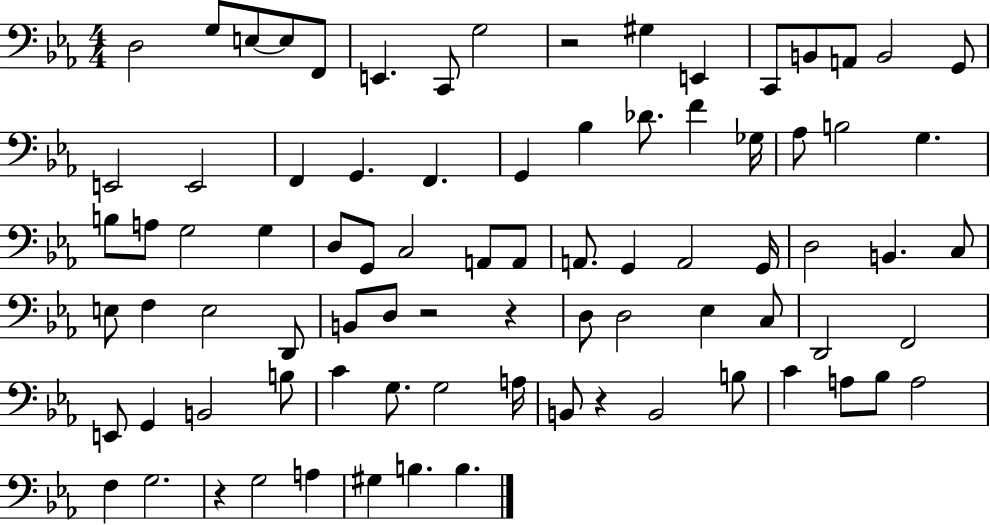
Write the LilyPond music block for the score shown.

{
  \clef bass
  \numericTimeSignature
  \time 4/4
  \key ees \major
  d2 g8 e8~ e8 f,8 | e,4. c,8 g2 | r2 gis4 e,4 | c,8 b,8 a,8 b,2 g,8 | \break e,2 e,2 | f,4 g,4. f,4. | g,4 bes4 des'8. f'4 ges16 | aes8 b2 g4. | \break b8 a8 g2 g4 | d8 g,8 c2 a,8 a,8 | a,8. g,4 a,2 g,16 | d2 b,4. c8 | \break e8 f4 e2 d,8 | b,8 d8 r2 r4 | d8 d2 ees4 c8 | d,2 f,2 | \break e,8 g,4 b,2 b8 | c'4 g8. g2 a16 | b,8 r4 b,2 b8 | c'4 a8 bes8 a2 | \break f4 g2. | r4 g2 a4 | gis4 b4. b4. | \bar "|."
}